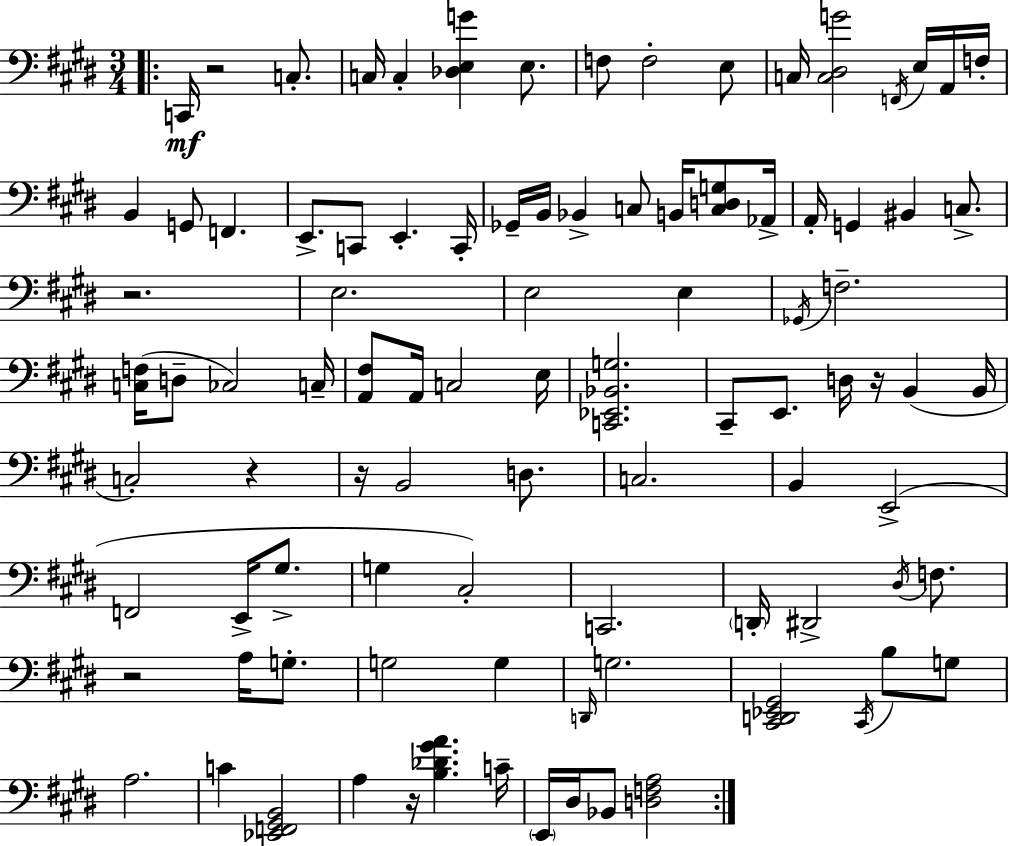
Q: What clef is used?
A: bass